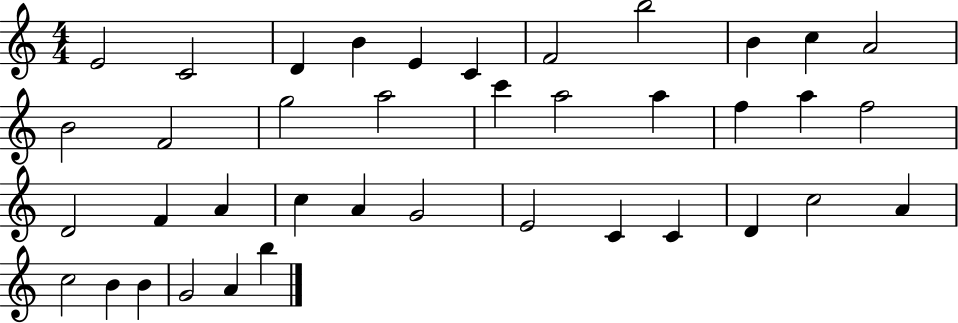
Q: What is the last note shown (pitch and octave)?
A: B5